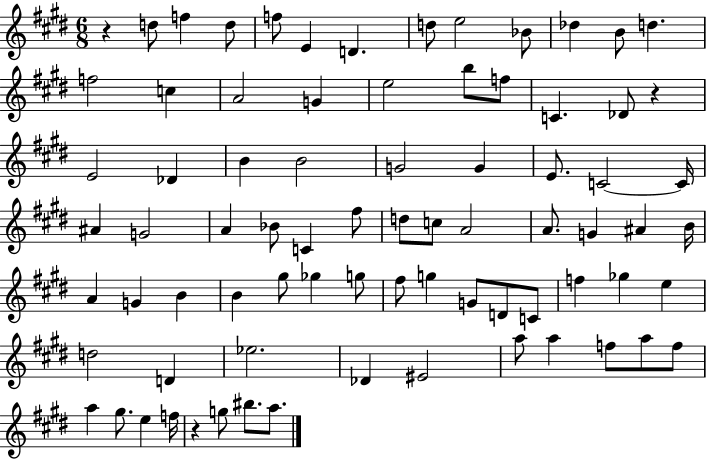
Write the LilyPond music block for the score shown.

{
  \clef treble
  \numericTimeSignature
  \time 6/8
  \key e \major
  r4 d''8 f''4 d''8 | f''8 e'4 d'4. | d''8 e''2 bes'8 | des''4 b'8 d''4. | \break f''2 c''4 | a'2 g'4 | e''2 b''8 f''8 | c'4. des'8 r4 | \break e'2 des'4 | b'4 b'2 | g'2 g'4 | e'8. c'2~ c'16 | \break ais'4 g'2 | a'4 bes'8 c'4 fis''8 | d''8 c''8 a'2 | a'8. g'4 ais'4 b'16 | \break a'4 g'4 b'4 | b'4 gis''8 ges''4 g''8 | fis''8 g''4 g'8 d'8 c'8 | f''4 ges''4 e''4 | \break d''2 d'4 | ees''2. | des'4 eis'2 | a''8 a''4 f''8 a''8 f''8 | \break a''4 gis''8. e''4 f''16 | r4 g''8 bis''8. a''8. | \bar "|."
}